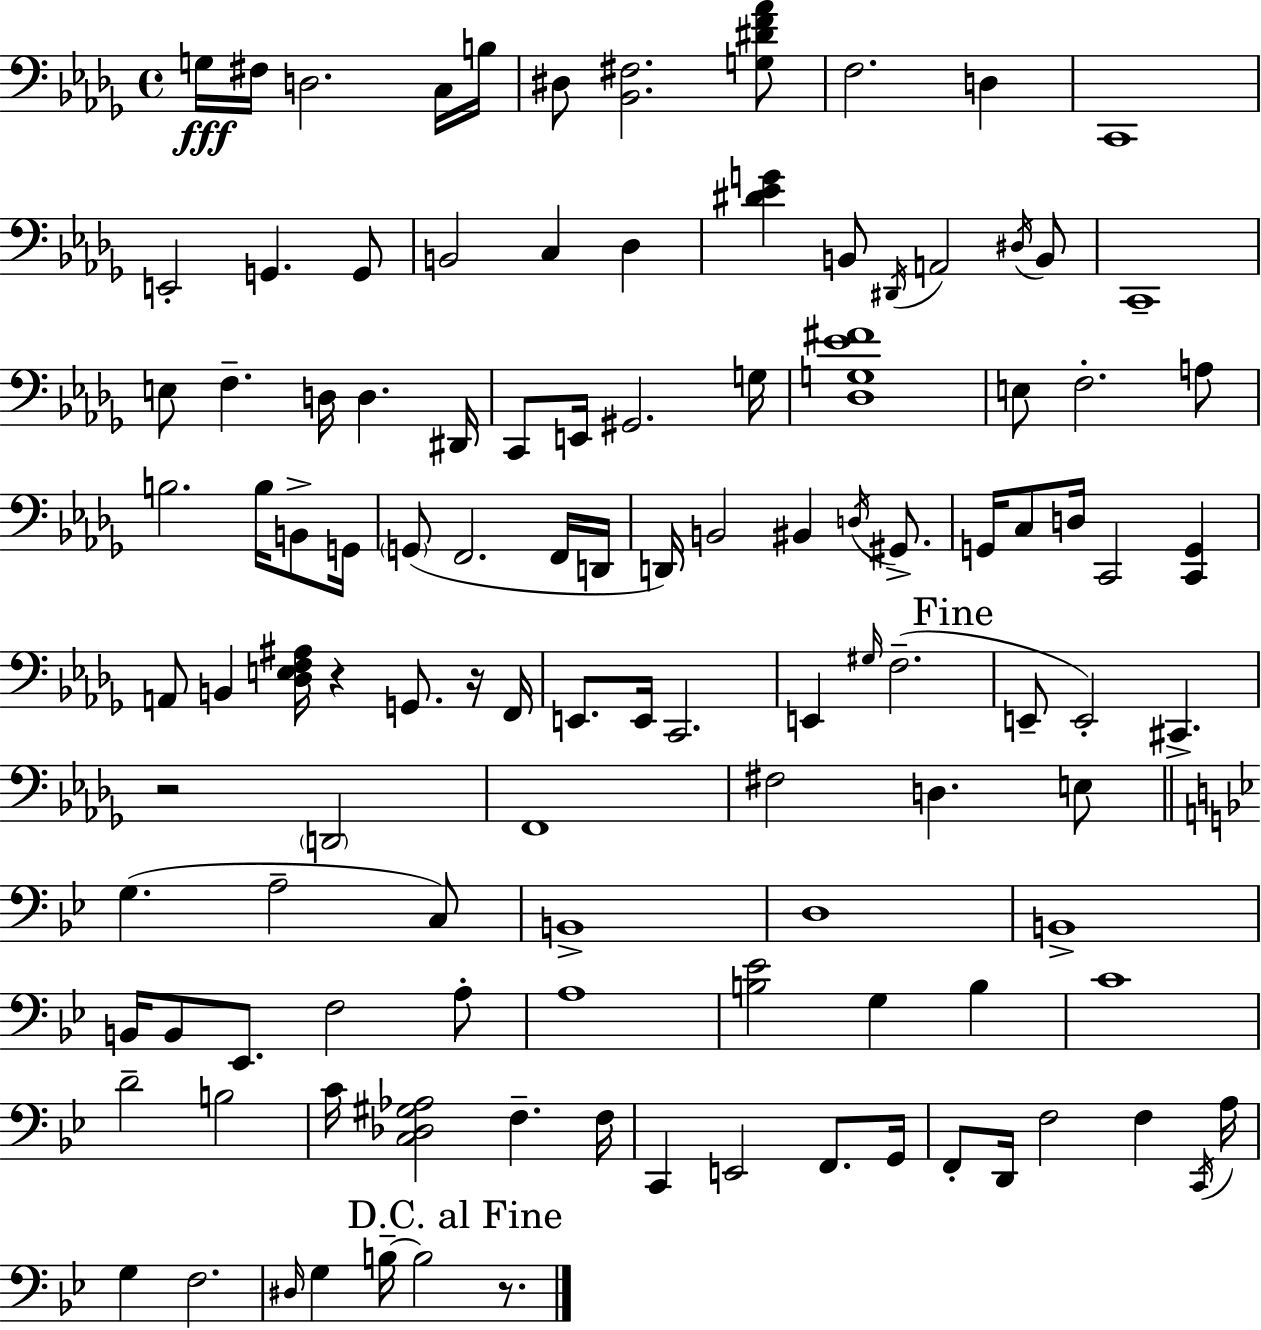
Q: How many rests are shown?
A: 4